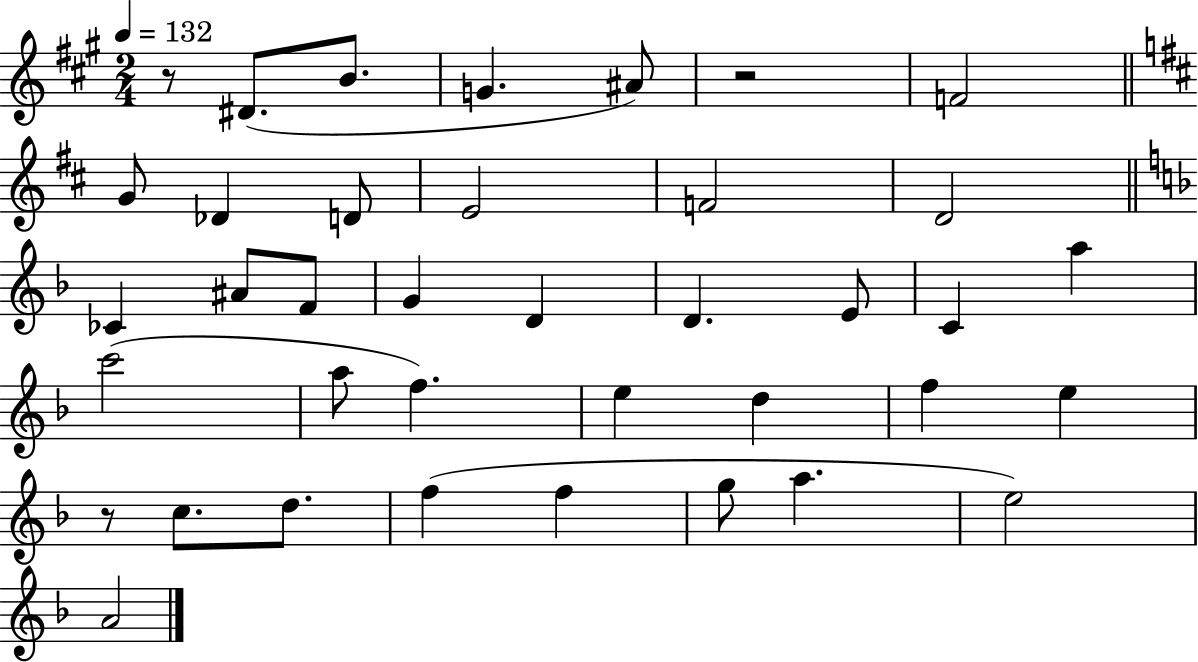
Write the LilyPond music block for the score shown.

{
  \clef treble
  \numericTimeSignature
  \time 2/4
  \key a \major
  \tempo 4 = 132
  r8 dis'8.( b'8. | g'4. ais'8) | r2 | f'2 | \break \bar "||" \break \key b \minor g'8 des'4 d'8 | e'2 | f'2 | d'2 | \break \bar "||" \break \key f \major ces'4 ais'8 f'8 | g'4 d'4 | d'4. e'8 | c'4 a''4 | \break c'''2( | a''8 f''4.) | e''4 d''4 | f''4 e''4 | \break r8 c''8. d''8. | f''4( f''4 | g''8 a''4. | e''2) | \break a'2 | \bar "|."
}